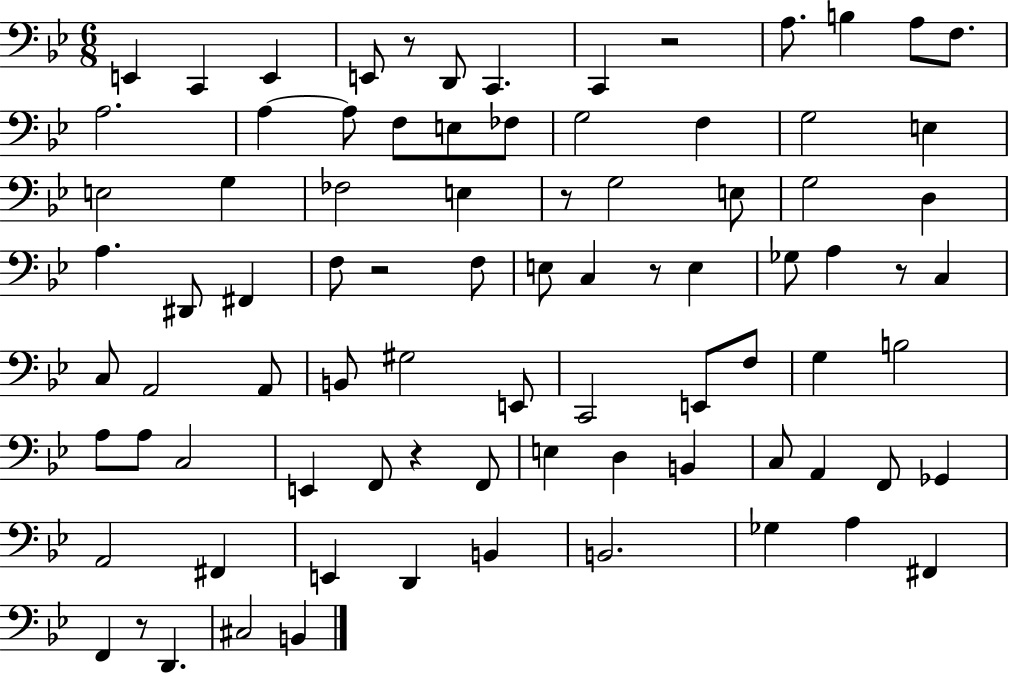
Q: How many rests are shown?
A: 8